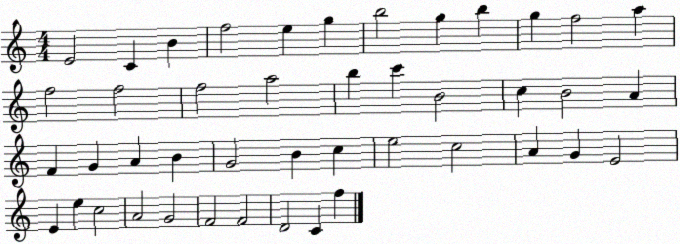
X:1
T:
M:4/4
L:1/8
K:C
E4 C2 B2 | f4 e2 g2 | b4 g2 b2 | g2 f4 a2 |
f4 f4 | f4 a4 | b2 c'2 B4 | c2 B4 A2 |
F2 G2 A2 B2 | G4 B2 c2 | e4 c4 | A2 G2 E4 |
E2 e2 c4 | A4 G4 | F4 F4 | D4 C2 f2 |]